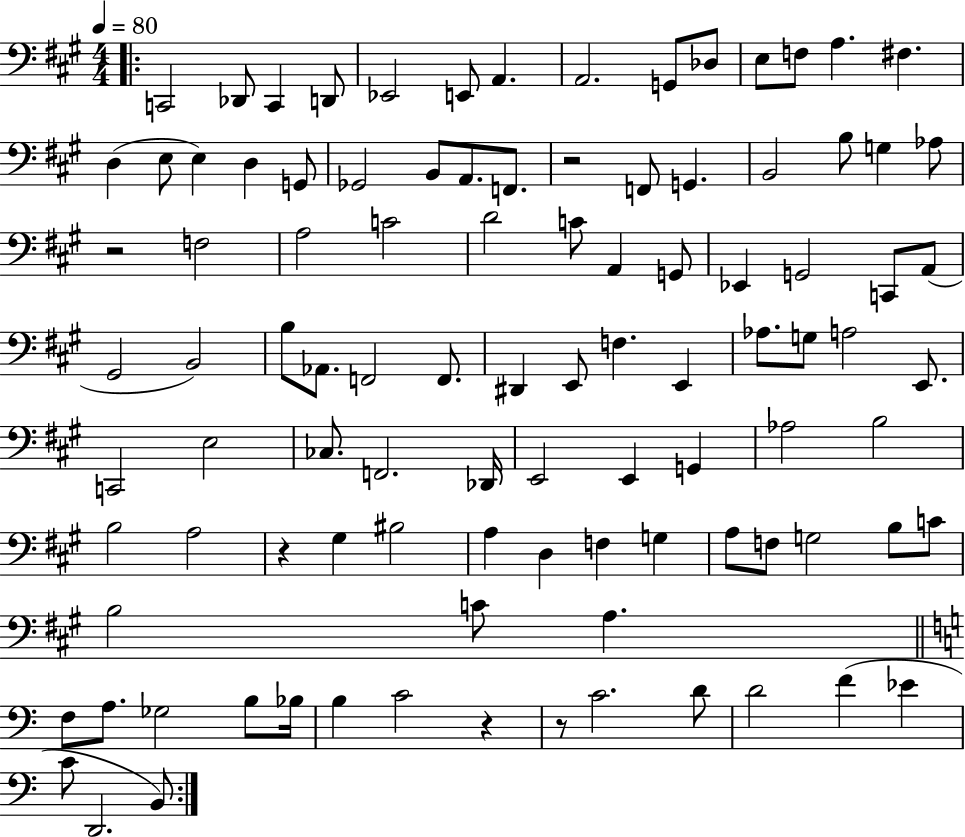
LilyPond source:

{
  \clef bass
  \numericTimeSignature
  \time 4/4
  \key a \major
  \tempo 4 = 80
  \repeat volta 2 { \bar ".|:" c,2 des,8 c,4 d,8 | ees,2 e,8 a,4. | a,2. g,8 des8 | e8 f8 a4. fis4. | \break d4( e8 e4) d4 g,8 | ges,2 b,8 a,8. f,8. | r2 f,8 g,4. | b,2 b8 g4 aes8 | \break r2 f2 | a2 c'2 | d'2 c'8 a,4 g,8 | ees,4 g,2 c,8 a,8( | \break gis,2 b,2) | b8 aes,8. f,2 f,8. | dis,4 e,8 f4. e,4 | aes8. g8 a2 e,8. | \break c,2 e2 | ces8. f,2. des,16 | e,2 e,4 g,4 | aes2 b2 | \break b2 a2 | r4 gis4 bis2 | a4 d4 f4 g4 | a8 f8 g2 b8 c'8 | \break b2 c'8 a4. | \bar "||" \break \key c \major f8 a8. ges2 b8 bes16 | b4 c'2 r4 | r8 c'2. d'8 | d'2 f'4( ees'4 | \break c'8 d,2. b,8) | }
}